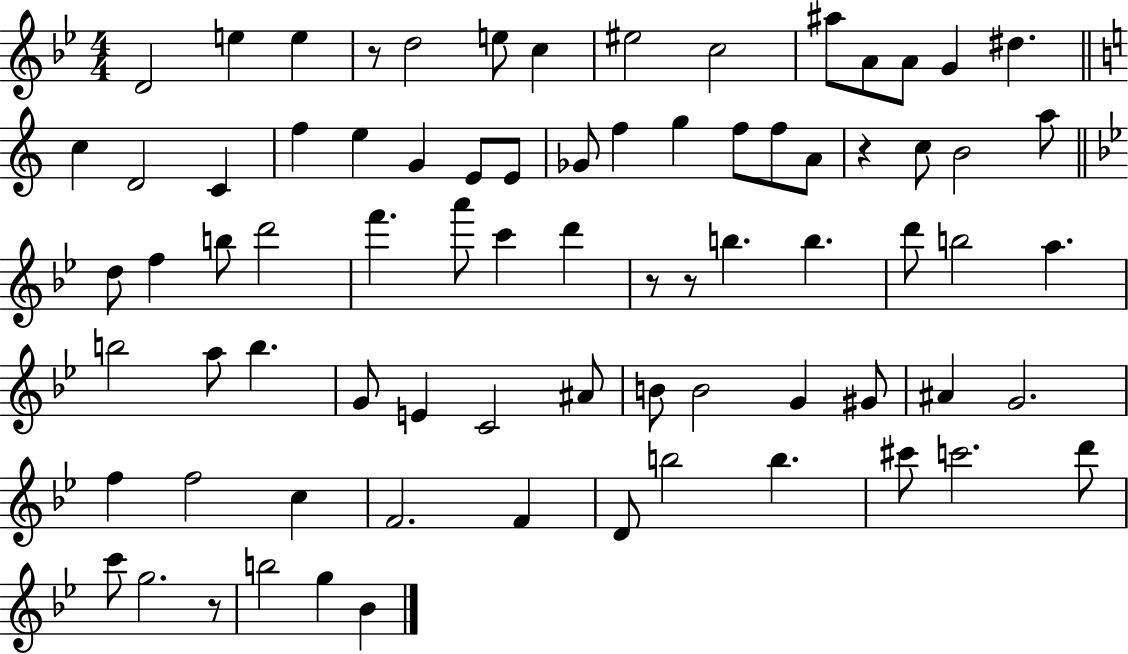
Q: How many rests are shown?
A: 5